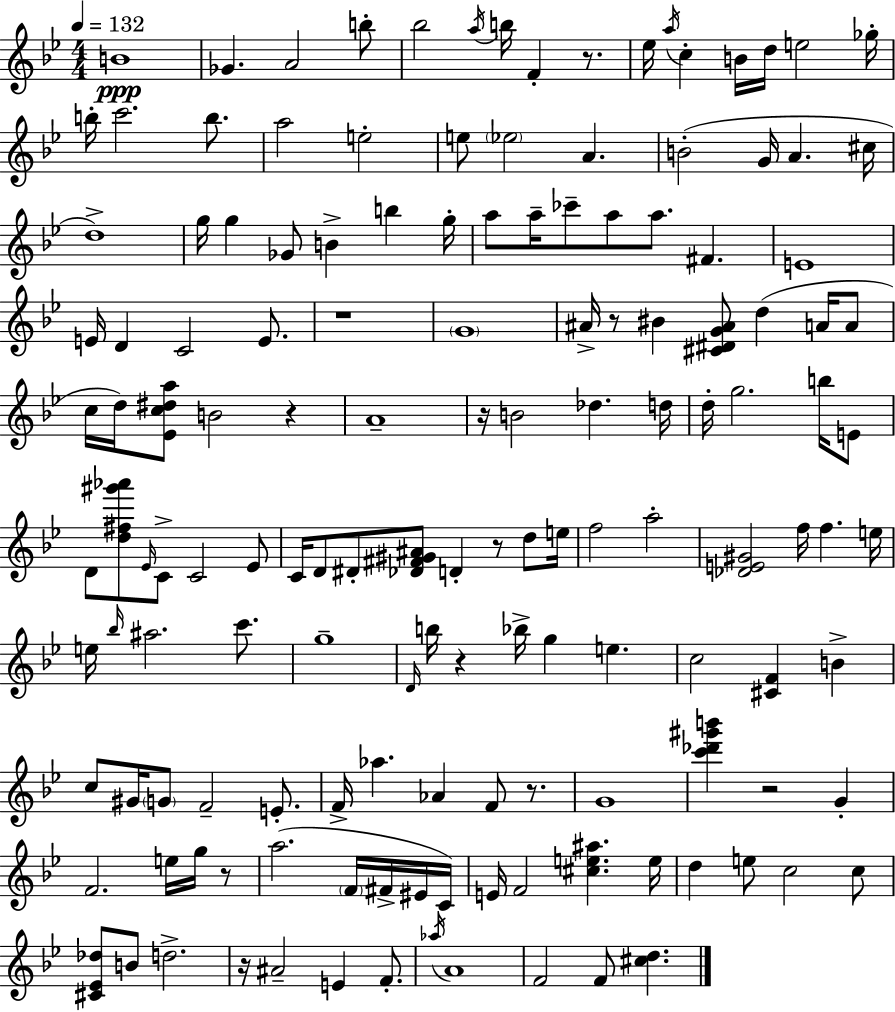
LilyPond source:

{
  \clef treble
  \numericTimeSignature
  \time 4/4
  \key bes \major
  \tempo 4 = 132
  b'1\ppp | ges'4. a'2 b''8-. | bes''2 \acciaccatura { a''16 } b''16 f'4-. r8. | ees''16 \acciaccatura { a''16 } c''4-. b'16 d''16 e''2 ges''16-. | \break b''16-. c'''2. b''8. | a''2 e''2-. | e''8 \parenthesize ees''2 a'4. | b'2-.( g'16 a'4. cis''16 | \break d''1->) | g''16 g''4 ges'8 b'4-> b''4 g''16-. | a''8 a''16-- ces'''8-- a''8 a''8. fis'4. | e'1 | \break e'16 d'4 c'2 e'8. | r1 | \parenthesize g'1 | ais'16-> r8 bis'4 <cis' dis' g' ais'>8 d''4( a'16 a'8 | \break c''16 d''16) <ees' c'' dis'' a''>8 b'2 r4 | a'1-- | r16 b'2 des''4. d''16 | d''16-. g''2. b''16 e'8 | \break d'8 <d'' fis'' gis''' aes'''>8 \grace { ees'16 } c'8-> c'2 ees'8 | c'16 d'8 dis'8-. <des' fis' gis' ais'>8 d'4-. r8 d''8 e''16 | f''2 a''2-. | <des' e' gis'>2 f''16 f''4. e''16 | \break e''16 \grace { bes''16 } ais''2. c'''8. | g''1-- | \grace { d'16 } b''16 r4 bes''16-> g''4 e''4. | c''2 <cis' f'>4 b'4-> | \break c''8 gis'16 \parenthesize g'8 f'2-- e'8.-. | f'16-> aes''4. aes'4 f'8 r8. | g'1 | <c''' des''' gis''' b'''>4 r2 g'4-. | \break f'2. e''16 g''16 r8 | a''2.( \parenthesize f'16 fis'16-> eis'16 c'16) | e'16 f'2 <cis'' e'' ais''>4. e''16 | d''4 e''8 c''2 c''8 | \break <cis' ees' des''>8 b'8 d''2.-> | r16 ais'2-- e'4 f'8.-. | \acciaccatura { aes''16 } a'1 | f'2 f'8 <cis'' d''>4. | \break \bar "|."
}